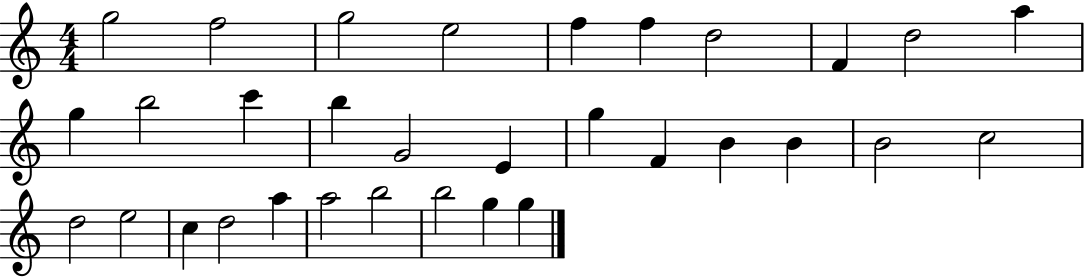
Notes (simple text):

G5/h F5/h G5/h E5/h F5/q F5/q D5/h F4/q D5/h A5/q G5/q B5/h C6/q B5/q G4/h E4/q G5/q F4/q B4/q B4/q B4/h C5/h D5/h E5/h C5/q D5/h A5/q A5/h B5/h B5/h G5/q G5/q